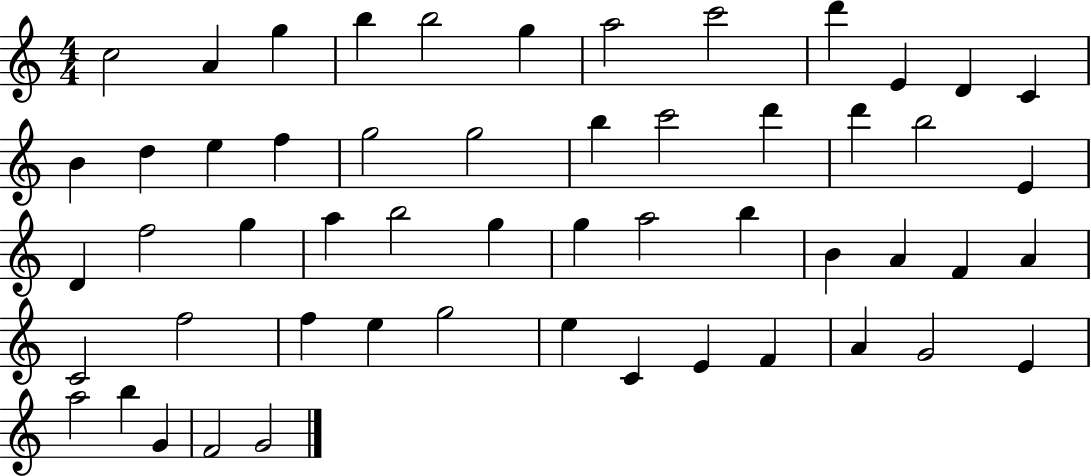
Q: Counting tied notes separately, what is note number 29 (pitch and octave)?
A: B5